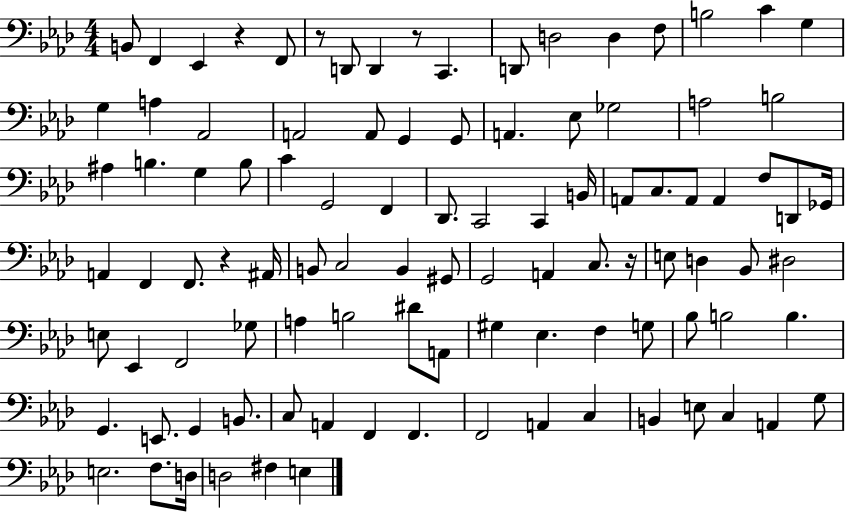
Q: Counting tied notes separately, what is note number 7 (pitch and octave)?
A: C2